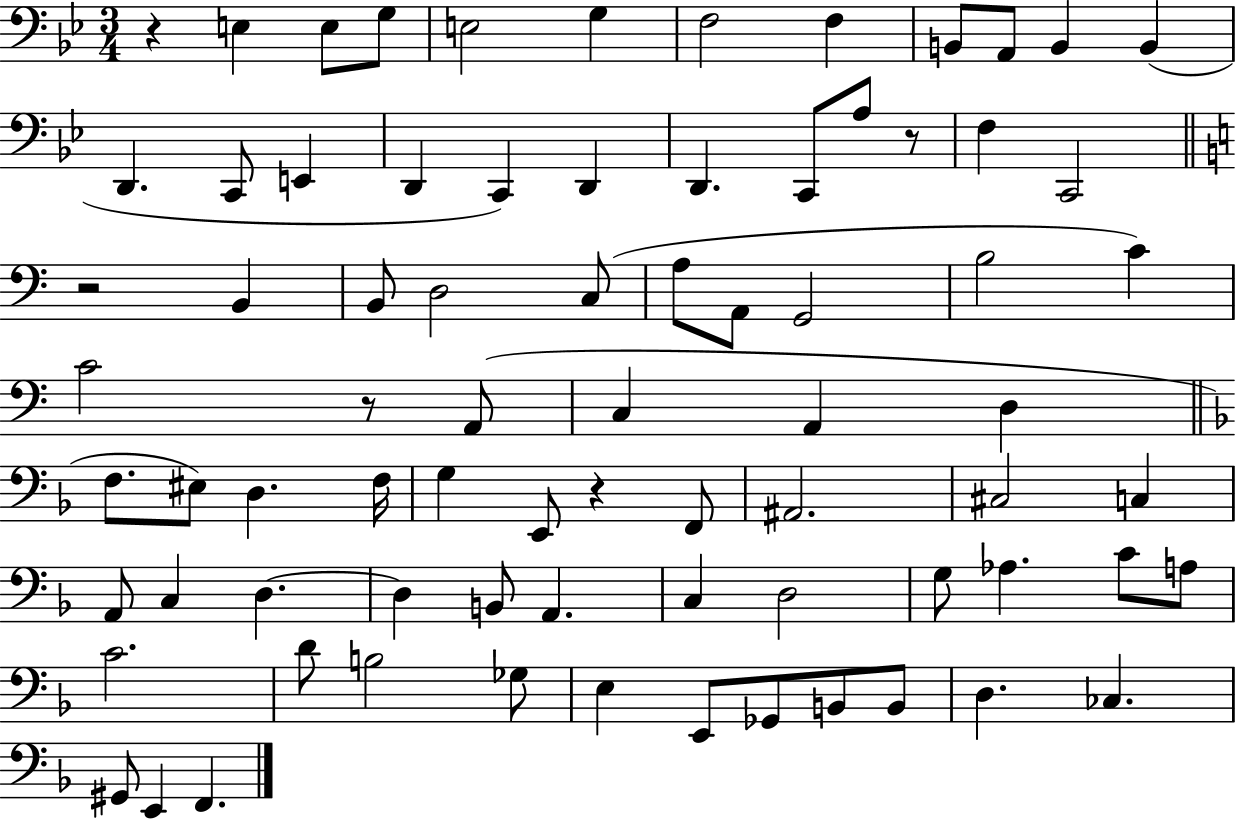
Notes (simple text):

R/q E3/q E3/e G3/e E3/h G3/q F3/h F3/q B2/e A2/e B2/q B2/q D2/q. C2/e E2/q D2/q C2/q D2/q D2/q. C2/e A3/e R/e F3/q C2/h R/h B2/q B2/e D3/h C3/e A3/e A2/e G2/h B3/h C4/q C4/h R/e A2/e C3/q A2/q D3/q F3/e. E#3/e D3/q. F3/s G3/q E2/e R/q F2/e A#2/h. C#3/h C3/q A2/e C3/q D3/q. D3/q B2/e A2/q. C3/q D3/h G3/e Ab3/q. C4/e A3/e C4/h. D4/e B3/h Gb3/e E3/q E2/e Gb2/e B2/e B2/e D3/q. Cb3/q. G#2/e E2/q F2/q.